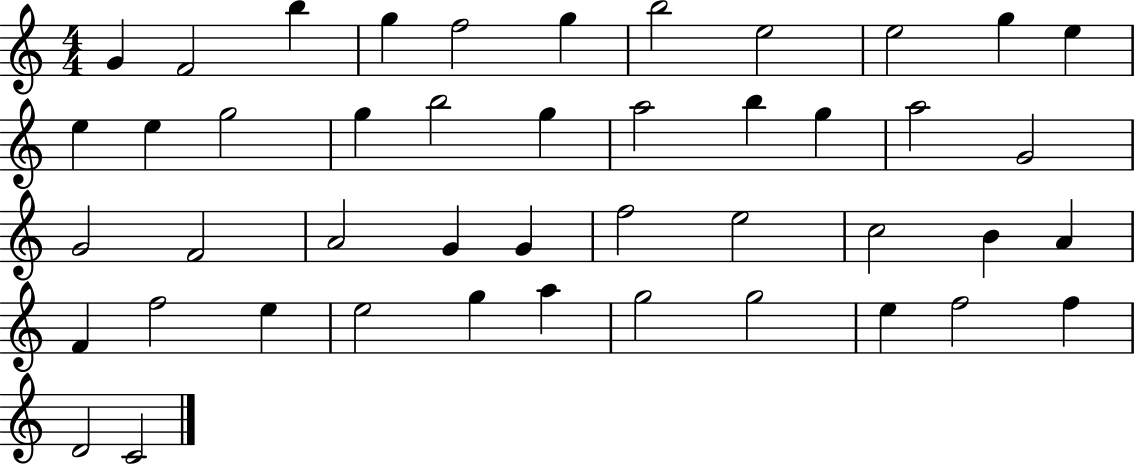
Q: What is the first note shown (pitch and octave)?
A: G4